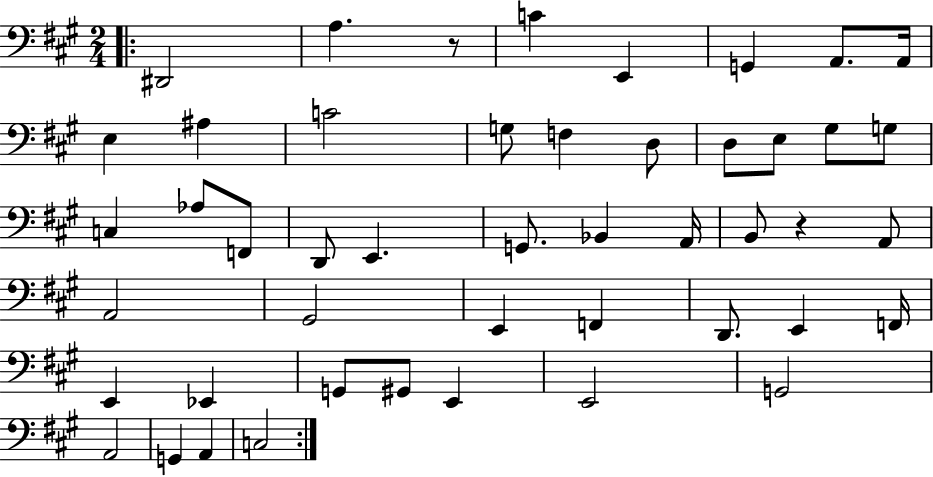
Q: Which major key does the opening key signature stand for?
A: A major